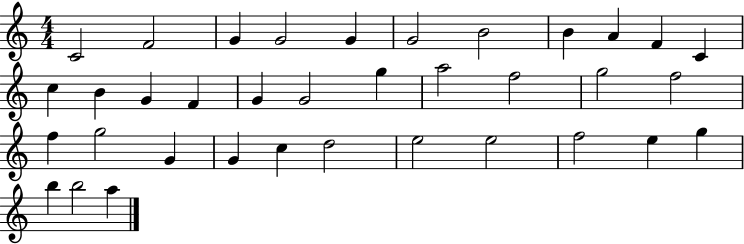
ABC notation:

X:1
T:
M:4/4
L:1/8
K:C
C4 F4 | G2 G4 G2 | G4 B4 | B2 A2 F2 C2 |
c2 B2 G2 F2 | G2 G4 g2 | a4 f4 | g4 f4 |
f2 g4 G2 | G2 c2 d4 | e4 e4 | f4 e2 g2 |
b2 b4 a2 |]